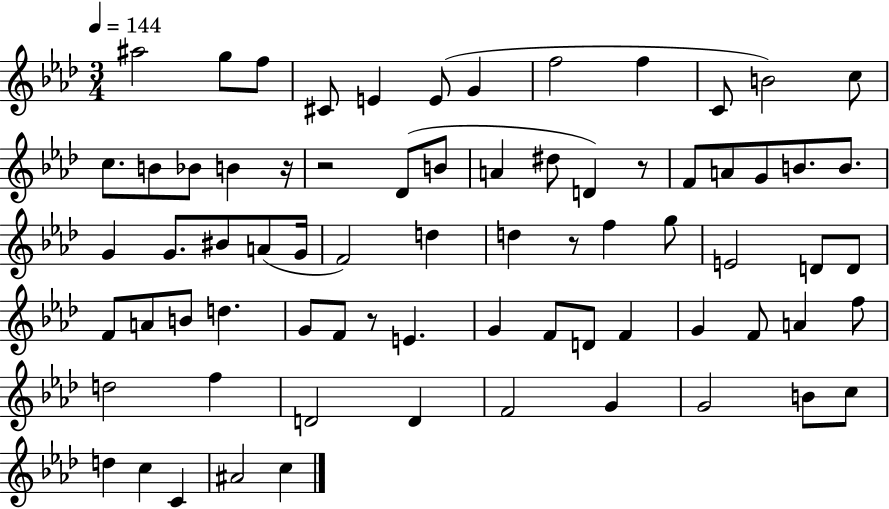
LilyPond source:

{
  \clef treble
  \numericTimeSignature
  \time 3/4
  \key aes \major
  \tempo 4 = 144
  ais''2 g''8 f''8 | cis'8 e'4 e'8( g'4 | f''2 f''4 | c'8 b'2) c''8 | \break c''8. b'8 bes'8 b'4 r16 | r2 des'8( b'8 | a'4 dis''8 d'4) r8 | f'8 a'8 g'8 b'8. b'8. | \break g'4 g'8. bis'8 a'8( g'16 | f'2) d''4 | d''4 r8 f''4 g''8 | e'2 d'8 d'8 | \break f'8 a'8 b'8 d''4. | g'8 f'8 r8 e'4. | g'4 f'8 d'8 f'4 | g'4 f'8 a'4 f''8 | \break d''2 f''4 | d'2 d'4 | f'2 g'4 | g'2 b'8 c''8 | \break d''4 c''4 c'4 | ais'2 c''4 | \bar "|."
}